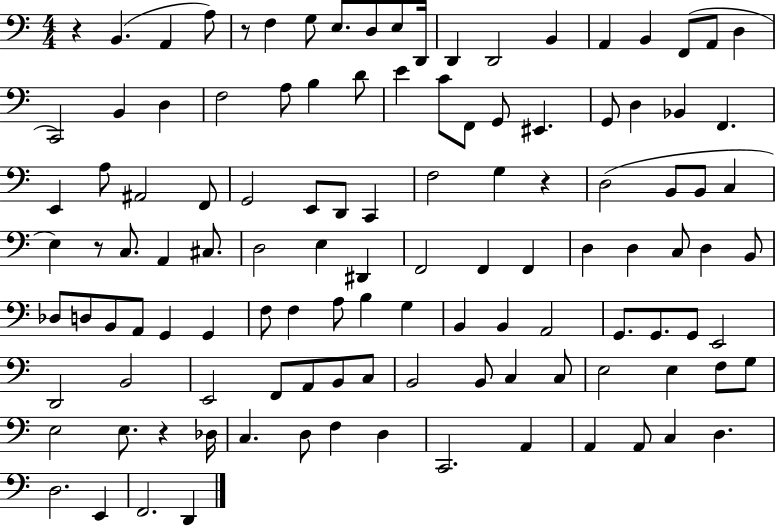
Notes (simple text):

R/q B2/q. A2/q A3/e R/e F3/q G3/e E3/e. D3/e E3/e D2/s D2/q D2/h B2/q A2/q B2/q F2/e A2/e D3/q C2/h B2/q D3/q F3/h A3/e B3/q D4/e E4/q C4/e F2/e G2/e E#2/q. G2/e D3/q Bb2/q F2/q. E2/q A3/e A#2/h F2/e G2/h E2/e D2/e C2/q F3/h G3/q R/q D3/h B2/e B2/e C3/q E3/q R/e C3/e. A2/q C#3/e. D3/h E3/q D#2/q F2/h F2/q F2/q D3/q D3/q C3/e D3/q B2/e Db3/e D3/e B2/e A2/e G2/q G2/q F3/e F3/q A3/e B3/q G3/q B2/q B2/q A2/h G2/e. G2/e. G2/e E2/h D2/h B2/h E2/h F2/e A2/e B2/e C3/e B2/h B2/e C3/q C3/e E3/h E3/q F3/e G3/e E3/h E3/e. R/q Db3/s C3/q. D3/e F3/q D3/q C2/h. A2/q A2/q A2/e C3/q D3/q. D3/h. E2/q F2/h. D2/q